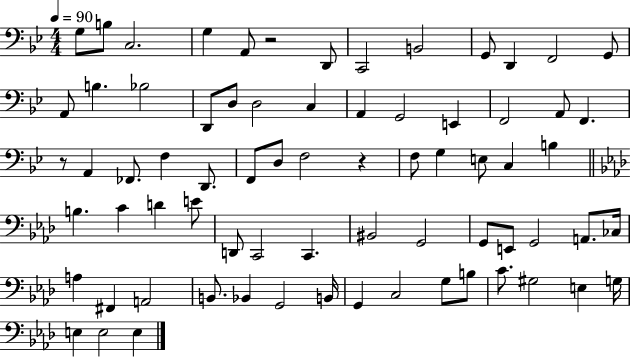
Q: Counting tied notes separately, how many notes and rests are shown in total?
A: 72